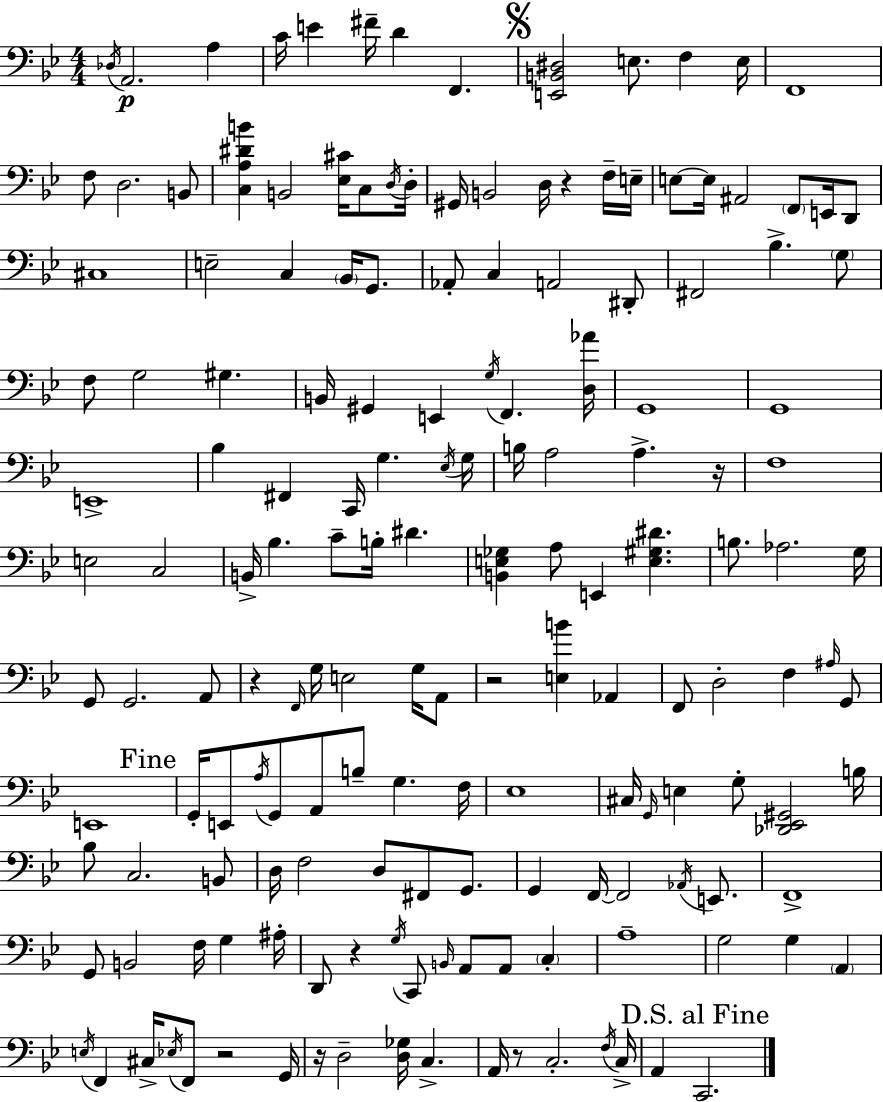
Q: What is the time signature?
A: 4/4